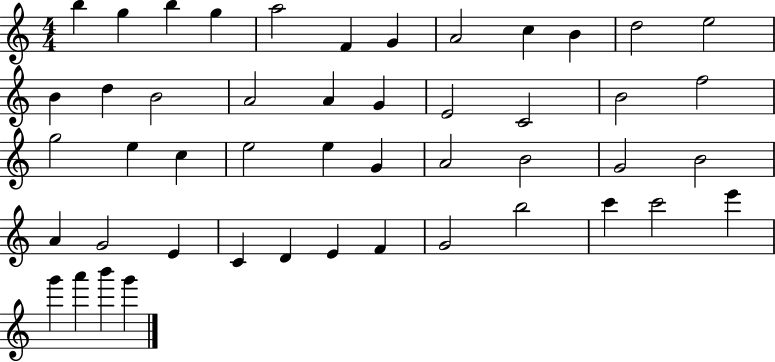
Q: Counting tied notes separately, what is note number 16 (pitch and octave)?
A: A4